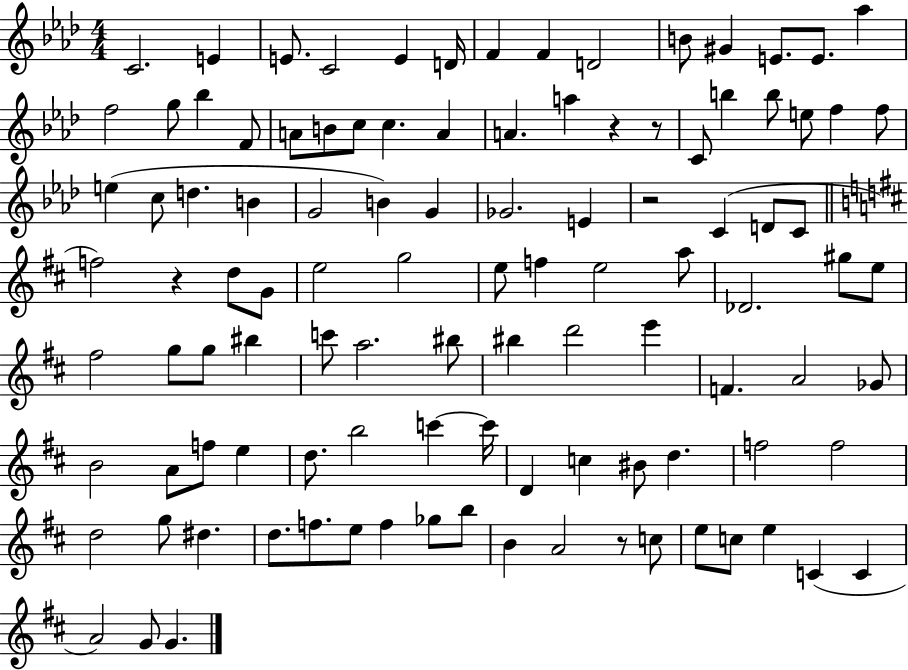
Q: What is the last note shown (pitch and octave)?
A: G4